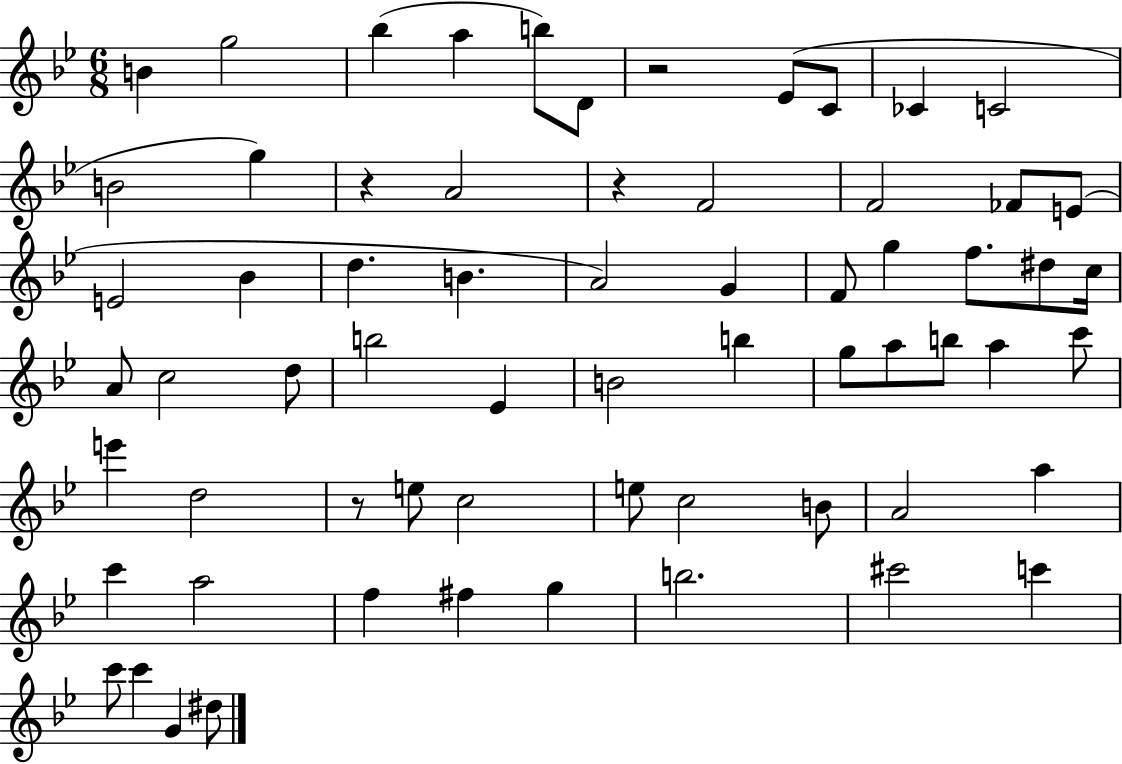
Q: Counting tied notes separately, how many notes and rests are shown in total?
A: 65